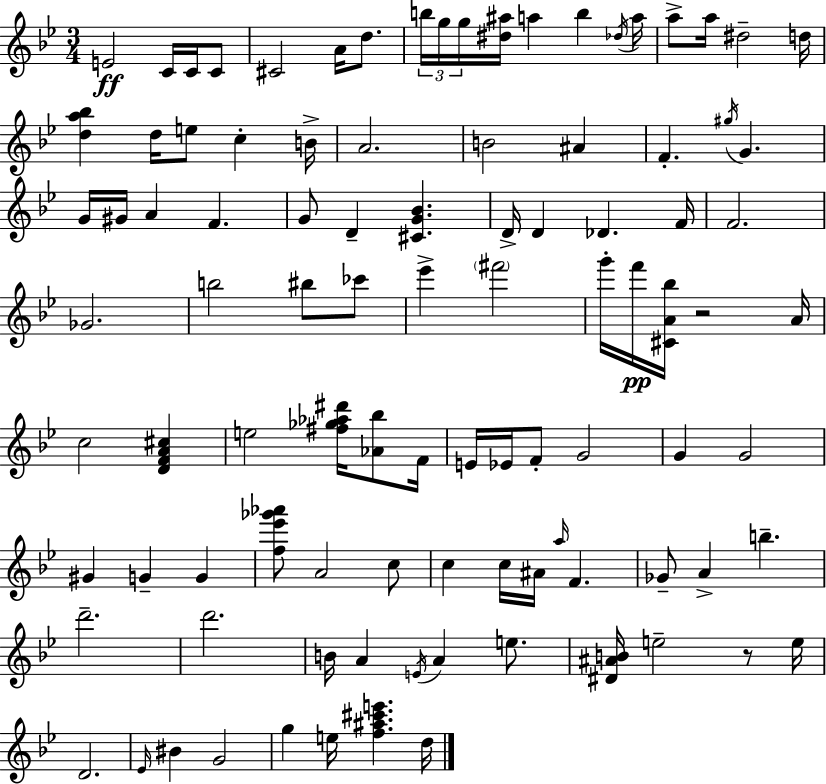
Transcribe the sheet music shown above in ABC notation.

X:1
T:
M:3/4
L:1/8
K:Bb
!ff!=E4 C/2 C/2 C | ^C4 A/2 d3/2 | (3=b/2 g/2 g/2 [^d^a]/2 =a2 =b2 {/_d/2} =a/2 | !accent!a a/2 !tenuto!^d4 =d/2 |
[dab]2 d/2 =e .c2 !accent!=B/2 | A6 | =B4 ^A2 | .F3 {/^g/2} =G3 |
G/2 ^G/2 A2 F3 | G !tenuto!D2 [^CGB]3 | !accent!D/2 D2 _D3 F/2 | F6 |
_G6 | =b4 ^b _c' | !accent!e'2 ^f'4 | .g'/2 !pp!f'/2 [^CAb]/2 z4 A/2 |
c4 [DFA^c]2 | =e4 [^f_g_a^d']/2 [_Ab] =F/2 | =E/2 _E/2 .F G4 | G2 G4 |
^G2 !tenuto!=G2 =G2 | [fe'_g'_a'] =A4 c | c2 c/2 ^A/2 {=a/2} F3 | !tenuto!_G !accent!A2 !tenuto!=b3 |
!tenuto!d'6 | d'6 | =B/2 A2 {/=E/2} A2 =e3/2 | [^D^A=B]/2 !tenuto!=e4 z =e/2 |
D6 | {E/2} ^B2 G4 | g2 =e/2 [f^a^c'=e']3 d/2 |]